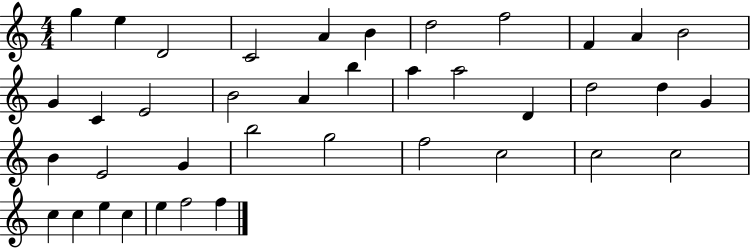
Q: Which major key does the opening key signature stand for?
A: C major